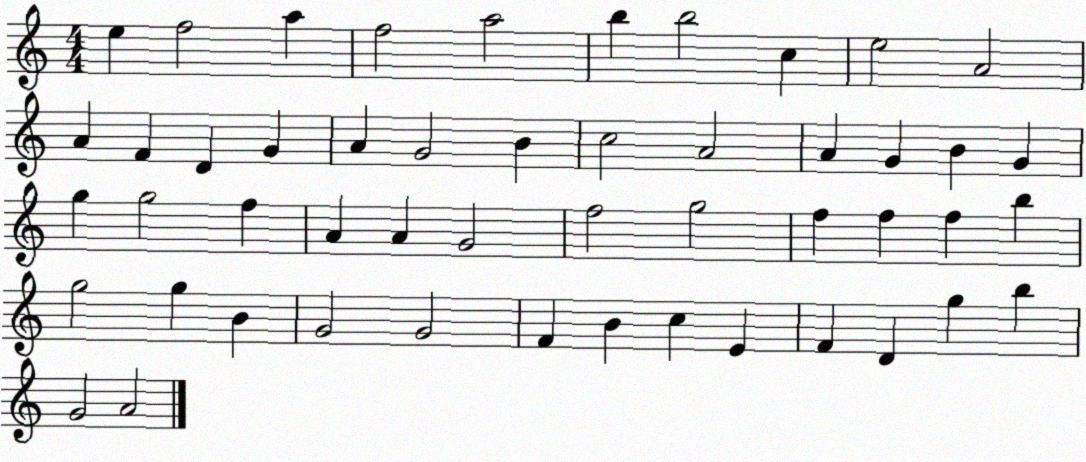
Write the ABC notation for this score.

X:1
T:
M:4/4
L:1/8
K:C
e2 f4 a2 | f4 a4 | b2 b4 c2 | e4 A4 |
A2 F2 D2 G2 | A2 G4 B2 | c4 A4 | A2 G2 B2 G2 |
g2 g4 f2 | A2 A2 G4 | f4 g4 | f2 f2 f2 b2 |
g4 g2 B2 | G4 G4 | F2 B2 c2 E2 | F2 D2 g2 b2 |
G4 A4 |]